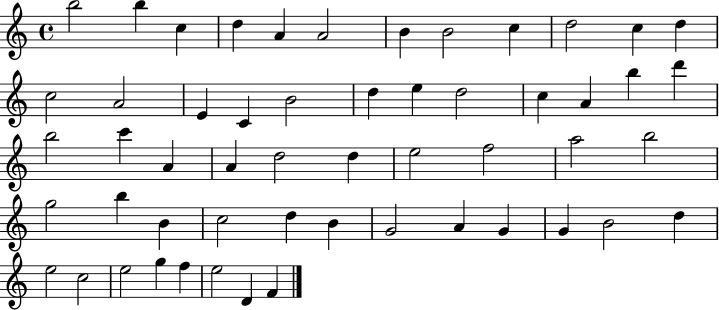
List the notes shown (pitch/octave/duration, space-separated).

B5/h B5/q C5/q D5/q A4/q A4/h B4/q B4/h C5/q D5/h C5/q D5/q C5/h A4/h E4/q C4/q B4/h D5/q E5/q D5/h C5/q A4/q B5/q D6/q B5/h C6/q A4/q A4/q D5/h D5/q E5/h F5/h A5/h B5/h G5/h B5/q B4/q C5/h D5/q B4/q G4/h A4/q G4/q G4/q B4/h D5/q E5/h C5/h E5/h G5/q F5/q E5/h D4/q F4/q